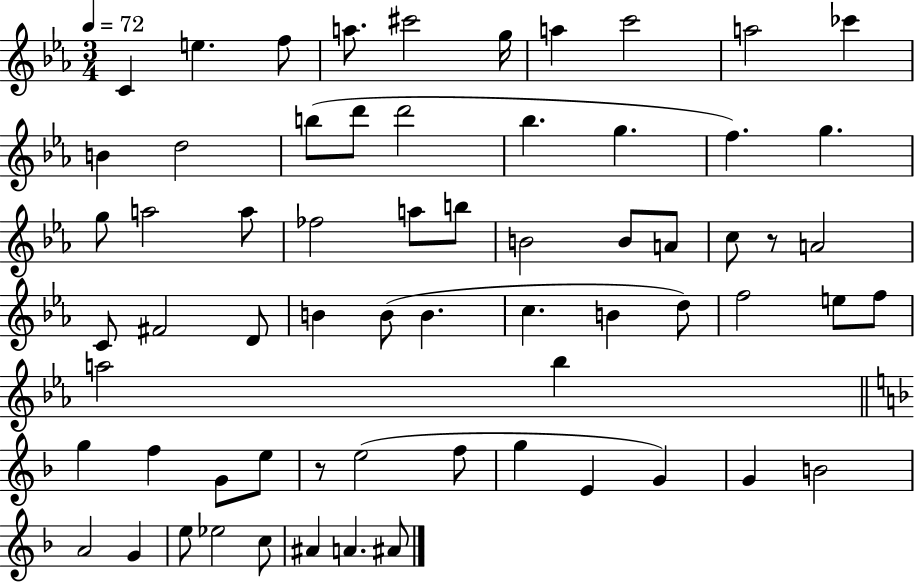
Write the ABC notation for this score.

X:1
T:
M:3/4
L:1/8
Q:1/4=72
K:Eb
C2 =e3 f | =a3/2 ^c'4 g/2 | =a2 c'4 | =a4 _c'2 |
=B2 d4 | (=b d' d'4 | b3 g3 | f3) g3 |
g =a4 =a | _f4 =a =b | =B4 =B =A | c z =A4 |
C ^F4 D | =B2 (=B =B3 | c3 =B2 d) | f4 =e f |
=a4 b2 ||
K:Dm
g2 f2 G e | z (e4 f | g2 E2 G2) | G2 =B4 |
A4 G2 | e _e4 c | ^A2 =A3 ^A |]